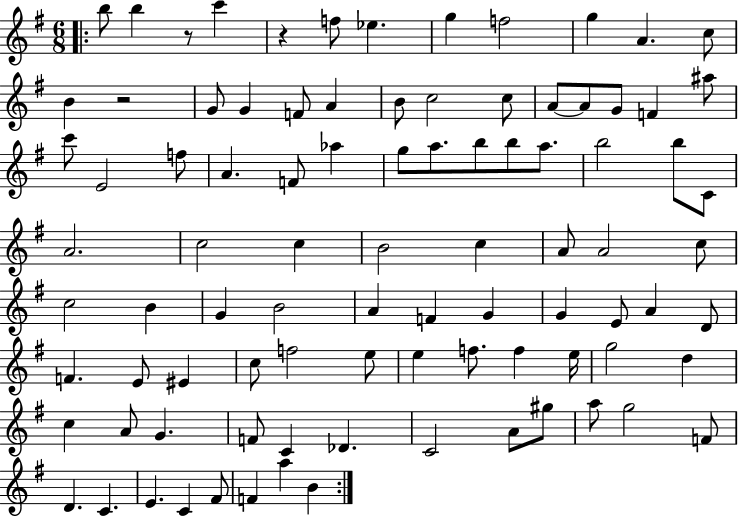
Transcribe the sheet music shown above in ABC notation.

X:1
T:
M:6/8
L:1/8
K:G
|: b b2 z c'2 | z2 =f _e3 | g2 =f4 | g2 A3 c |
B2 z4 | G G2 =F A2 | B c4 c | A- A G =F2 ^a |
c' E4 =f | A3 =F _a2 | g a3/2 b b a3/2 | b4 b C |
A6 | c4 c2 | B4 c2 | A A4 c |
c4 B2 | G2 B4 | A2 =F2 G2 | G2 E A2 D |
=F3 E ^E2 | c =f4 e | e2 =f3/2 =f2 e/2 | g4 d2 |
c2 A G3 | =F C2 _D3 | C4 A ^g | a g4 =F |
D3 C3 | E3 C2 F | =F2 a2 B2 :|